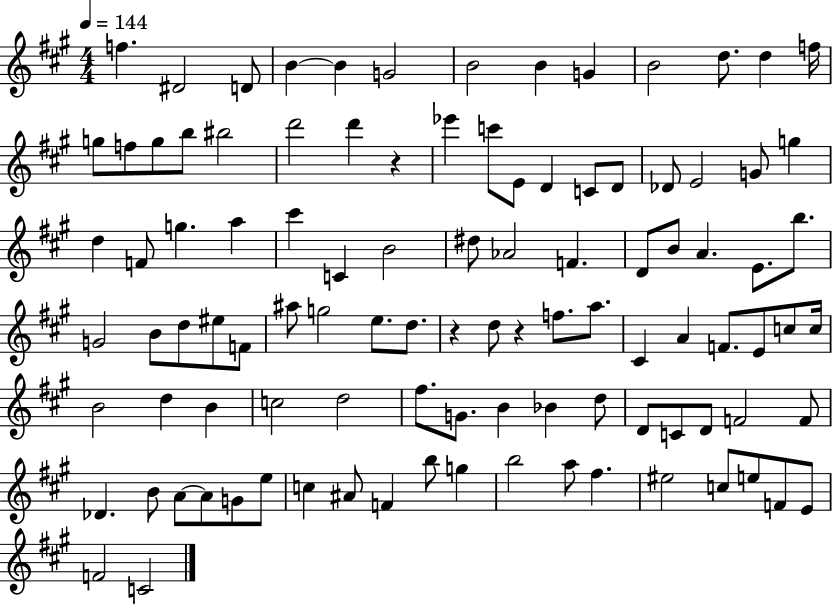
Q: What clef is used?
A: treble